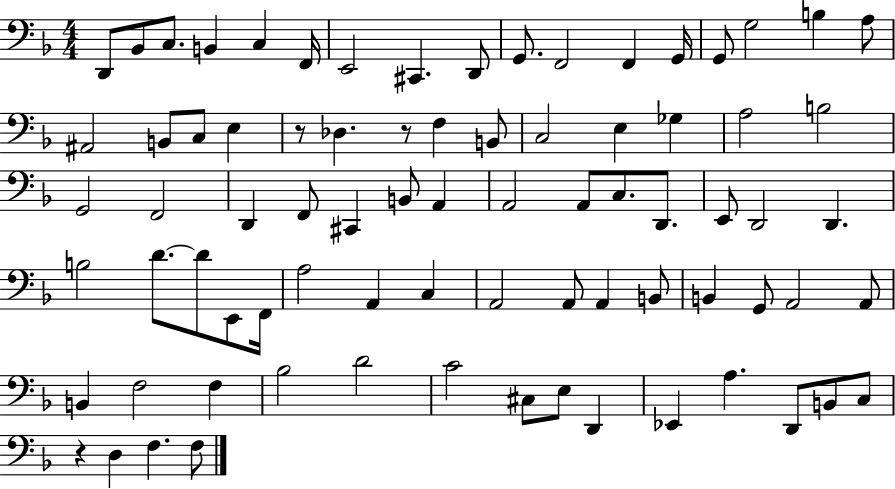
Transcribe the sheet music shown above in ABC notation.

X:1
T:
M:4/4
L:1/8
K:F clef=bass
D,, B,, C,3/2 =B,,2 C,2 F,,/2 | E,,4 ^C,,3 D,, | G,,3/2 F,,4 F,,2 G,,/2 | G,, G,4 =B,2 A, |
^A,,4 =B,, C, E,2 | z _D,3 z F,2 =B,, | C,4 E,2 _G,2 | A,4 =B,4 |
G,,4 F,,4 | D,,2 F,, ^C,,2 =B,, A,,2 | A,,4 A,, C,3/2 D,,3/2 | E,, D,,4 D,,3 |
=B,4 D3/2- D E,, F,,/2 | A,4 A,,2 C,2 | A,,4 A,, A,,2 =B,, | =B,,2 G,, A,,4 A,, |
=B,,2 F,4 F,2 | B,4 D4 | C4 ^C, E, D,,2 | _E,,2 A,3 D,, =B,, C, |
z2 D,2 F,3 F, |]